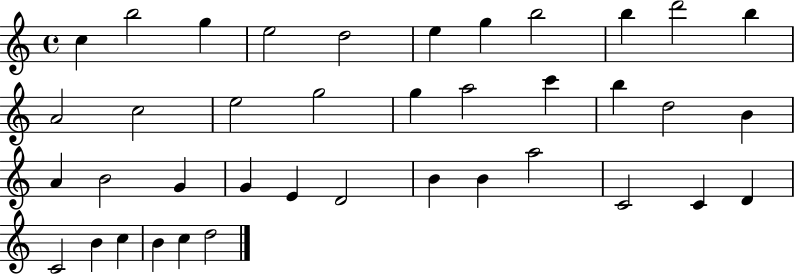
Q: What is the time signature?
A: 4/4